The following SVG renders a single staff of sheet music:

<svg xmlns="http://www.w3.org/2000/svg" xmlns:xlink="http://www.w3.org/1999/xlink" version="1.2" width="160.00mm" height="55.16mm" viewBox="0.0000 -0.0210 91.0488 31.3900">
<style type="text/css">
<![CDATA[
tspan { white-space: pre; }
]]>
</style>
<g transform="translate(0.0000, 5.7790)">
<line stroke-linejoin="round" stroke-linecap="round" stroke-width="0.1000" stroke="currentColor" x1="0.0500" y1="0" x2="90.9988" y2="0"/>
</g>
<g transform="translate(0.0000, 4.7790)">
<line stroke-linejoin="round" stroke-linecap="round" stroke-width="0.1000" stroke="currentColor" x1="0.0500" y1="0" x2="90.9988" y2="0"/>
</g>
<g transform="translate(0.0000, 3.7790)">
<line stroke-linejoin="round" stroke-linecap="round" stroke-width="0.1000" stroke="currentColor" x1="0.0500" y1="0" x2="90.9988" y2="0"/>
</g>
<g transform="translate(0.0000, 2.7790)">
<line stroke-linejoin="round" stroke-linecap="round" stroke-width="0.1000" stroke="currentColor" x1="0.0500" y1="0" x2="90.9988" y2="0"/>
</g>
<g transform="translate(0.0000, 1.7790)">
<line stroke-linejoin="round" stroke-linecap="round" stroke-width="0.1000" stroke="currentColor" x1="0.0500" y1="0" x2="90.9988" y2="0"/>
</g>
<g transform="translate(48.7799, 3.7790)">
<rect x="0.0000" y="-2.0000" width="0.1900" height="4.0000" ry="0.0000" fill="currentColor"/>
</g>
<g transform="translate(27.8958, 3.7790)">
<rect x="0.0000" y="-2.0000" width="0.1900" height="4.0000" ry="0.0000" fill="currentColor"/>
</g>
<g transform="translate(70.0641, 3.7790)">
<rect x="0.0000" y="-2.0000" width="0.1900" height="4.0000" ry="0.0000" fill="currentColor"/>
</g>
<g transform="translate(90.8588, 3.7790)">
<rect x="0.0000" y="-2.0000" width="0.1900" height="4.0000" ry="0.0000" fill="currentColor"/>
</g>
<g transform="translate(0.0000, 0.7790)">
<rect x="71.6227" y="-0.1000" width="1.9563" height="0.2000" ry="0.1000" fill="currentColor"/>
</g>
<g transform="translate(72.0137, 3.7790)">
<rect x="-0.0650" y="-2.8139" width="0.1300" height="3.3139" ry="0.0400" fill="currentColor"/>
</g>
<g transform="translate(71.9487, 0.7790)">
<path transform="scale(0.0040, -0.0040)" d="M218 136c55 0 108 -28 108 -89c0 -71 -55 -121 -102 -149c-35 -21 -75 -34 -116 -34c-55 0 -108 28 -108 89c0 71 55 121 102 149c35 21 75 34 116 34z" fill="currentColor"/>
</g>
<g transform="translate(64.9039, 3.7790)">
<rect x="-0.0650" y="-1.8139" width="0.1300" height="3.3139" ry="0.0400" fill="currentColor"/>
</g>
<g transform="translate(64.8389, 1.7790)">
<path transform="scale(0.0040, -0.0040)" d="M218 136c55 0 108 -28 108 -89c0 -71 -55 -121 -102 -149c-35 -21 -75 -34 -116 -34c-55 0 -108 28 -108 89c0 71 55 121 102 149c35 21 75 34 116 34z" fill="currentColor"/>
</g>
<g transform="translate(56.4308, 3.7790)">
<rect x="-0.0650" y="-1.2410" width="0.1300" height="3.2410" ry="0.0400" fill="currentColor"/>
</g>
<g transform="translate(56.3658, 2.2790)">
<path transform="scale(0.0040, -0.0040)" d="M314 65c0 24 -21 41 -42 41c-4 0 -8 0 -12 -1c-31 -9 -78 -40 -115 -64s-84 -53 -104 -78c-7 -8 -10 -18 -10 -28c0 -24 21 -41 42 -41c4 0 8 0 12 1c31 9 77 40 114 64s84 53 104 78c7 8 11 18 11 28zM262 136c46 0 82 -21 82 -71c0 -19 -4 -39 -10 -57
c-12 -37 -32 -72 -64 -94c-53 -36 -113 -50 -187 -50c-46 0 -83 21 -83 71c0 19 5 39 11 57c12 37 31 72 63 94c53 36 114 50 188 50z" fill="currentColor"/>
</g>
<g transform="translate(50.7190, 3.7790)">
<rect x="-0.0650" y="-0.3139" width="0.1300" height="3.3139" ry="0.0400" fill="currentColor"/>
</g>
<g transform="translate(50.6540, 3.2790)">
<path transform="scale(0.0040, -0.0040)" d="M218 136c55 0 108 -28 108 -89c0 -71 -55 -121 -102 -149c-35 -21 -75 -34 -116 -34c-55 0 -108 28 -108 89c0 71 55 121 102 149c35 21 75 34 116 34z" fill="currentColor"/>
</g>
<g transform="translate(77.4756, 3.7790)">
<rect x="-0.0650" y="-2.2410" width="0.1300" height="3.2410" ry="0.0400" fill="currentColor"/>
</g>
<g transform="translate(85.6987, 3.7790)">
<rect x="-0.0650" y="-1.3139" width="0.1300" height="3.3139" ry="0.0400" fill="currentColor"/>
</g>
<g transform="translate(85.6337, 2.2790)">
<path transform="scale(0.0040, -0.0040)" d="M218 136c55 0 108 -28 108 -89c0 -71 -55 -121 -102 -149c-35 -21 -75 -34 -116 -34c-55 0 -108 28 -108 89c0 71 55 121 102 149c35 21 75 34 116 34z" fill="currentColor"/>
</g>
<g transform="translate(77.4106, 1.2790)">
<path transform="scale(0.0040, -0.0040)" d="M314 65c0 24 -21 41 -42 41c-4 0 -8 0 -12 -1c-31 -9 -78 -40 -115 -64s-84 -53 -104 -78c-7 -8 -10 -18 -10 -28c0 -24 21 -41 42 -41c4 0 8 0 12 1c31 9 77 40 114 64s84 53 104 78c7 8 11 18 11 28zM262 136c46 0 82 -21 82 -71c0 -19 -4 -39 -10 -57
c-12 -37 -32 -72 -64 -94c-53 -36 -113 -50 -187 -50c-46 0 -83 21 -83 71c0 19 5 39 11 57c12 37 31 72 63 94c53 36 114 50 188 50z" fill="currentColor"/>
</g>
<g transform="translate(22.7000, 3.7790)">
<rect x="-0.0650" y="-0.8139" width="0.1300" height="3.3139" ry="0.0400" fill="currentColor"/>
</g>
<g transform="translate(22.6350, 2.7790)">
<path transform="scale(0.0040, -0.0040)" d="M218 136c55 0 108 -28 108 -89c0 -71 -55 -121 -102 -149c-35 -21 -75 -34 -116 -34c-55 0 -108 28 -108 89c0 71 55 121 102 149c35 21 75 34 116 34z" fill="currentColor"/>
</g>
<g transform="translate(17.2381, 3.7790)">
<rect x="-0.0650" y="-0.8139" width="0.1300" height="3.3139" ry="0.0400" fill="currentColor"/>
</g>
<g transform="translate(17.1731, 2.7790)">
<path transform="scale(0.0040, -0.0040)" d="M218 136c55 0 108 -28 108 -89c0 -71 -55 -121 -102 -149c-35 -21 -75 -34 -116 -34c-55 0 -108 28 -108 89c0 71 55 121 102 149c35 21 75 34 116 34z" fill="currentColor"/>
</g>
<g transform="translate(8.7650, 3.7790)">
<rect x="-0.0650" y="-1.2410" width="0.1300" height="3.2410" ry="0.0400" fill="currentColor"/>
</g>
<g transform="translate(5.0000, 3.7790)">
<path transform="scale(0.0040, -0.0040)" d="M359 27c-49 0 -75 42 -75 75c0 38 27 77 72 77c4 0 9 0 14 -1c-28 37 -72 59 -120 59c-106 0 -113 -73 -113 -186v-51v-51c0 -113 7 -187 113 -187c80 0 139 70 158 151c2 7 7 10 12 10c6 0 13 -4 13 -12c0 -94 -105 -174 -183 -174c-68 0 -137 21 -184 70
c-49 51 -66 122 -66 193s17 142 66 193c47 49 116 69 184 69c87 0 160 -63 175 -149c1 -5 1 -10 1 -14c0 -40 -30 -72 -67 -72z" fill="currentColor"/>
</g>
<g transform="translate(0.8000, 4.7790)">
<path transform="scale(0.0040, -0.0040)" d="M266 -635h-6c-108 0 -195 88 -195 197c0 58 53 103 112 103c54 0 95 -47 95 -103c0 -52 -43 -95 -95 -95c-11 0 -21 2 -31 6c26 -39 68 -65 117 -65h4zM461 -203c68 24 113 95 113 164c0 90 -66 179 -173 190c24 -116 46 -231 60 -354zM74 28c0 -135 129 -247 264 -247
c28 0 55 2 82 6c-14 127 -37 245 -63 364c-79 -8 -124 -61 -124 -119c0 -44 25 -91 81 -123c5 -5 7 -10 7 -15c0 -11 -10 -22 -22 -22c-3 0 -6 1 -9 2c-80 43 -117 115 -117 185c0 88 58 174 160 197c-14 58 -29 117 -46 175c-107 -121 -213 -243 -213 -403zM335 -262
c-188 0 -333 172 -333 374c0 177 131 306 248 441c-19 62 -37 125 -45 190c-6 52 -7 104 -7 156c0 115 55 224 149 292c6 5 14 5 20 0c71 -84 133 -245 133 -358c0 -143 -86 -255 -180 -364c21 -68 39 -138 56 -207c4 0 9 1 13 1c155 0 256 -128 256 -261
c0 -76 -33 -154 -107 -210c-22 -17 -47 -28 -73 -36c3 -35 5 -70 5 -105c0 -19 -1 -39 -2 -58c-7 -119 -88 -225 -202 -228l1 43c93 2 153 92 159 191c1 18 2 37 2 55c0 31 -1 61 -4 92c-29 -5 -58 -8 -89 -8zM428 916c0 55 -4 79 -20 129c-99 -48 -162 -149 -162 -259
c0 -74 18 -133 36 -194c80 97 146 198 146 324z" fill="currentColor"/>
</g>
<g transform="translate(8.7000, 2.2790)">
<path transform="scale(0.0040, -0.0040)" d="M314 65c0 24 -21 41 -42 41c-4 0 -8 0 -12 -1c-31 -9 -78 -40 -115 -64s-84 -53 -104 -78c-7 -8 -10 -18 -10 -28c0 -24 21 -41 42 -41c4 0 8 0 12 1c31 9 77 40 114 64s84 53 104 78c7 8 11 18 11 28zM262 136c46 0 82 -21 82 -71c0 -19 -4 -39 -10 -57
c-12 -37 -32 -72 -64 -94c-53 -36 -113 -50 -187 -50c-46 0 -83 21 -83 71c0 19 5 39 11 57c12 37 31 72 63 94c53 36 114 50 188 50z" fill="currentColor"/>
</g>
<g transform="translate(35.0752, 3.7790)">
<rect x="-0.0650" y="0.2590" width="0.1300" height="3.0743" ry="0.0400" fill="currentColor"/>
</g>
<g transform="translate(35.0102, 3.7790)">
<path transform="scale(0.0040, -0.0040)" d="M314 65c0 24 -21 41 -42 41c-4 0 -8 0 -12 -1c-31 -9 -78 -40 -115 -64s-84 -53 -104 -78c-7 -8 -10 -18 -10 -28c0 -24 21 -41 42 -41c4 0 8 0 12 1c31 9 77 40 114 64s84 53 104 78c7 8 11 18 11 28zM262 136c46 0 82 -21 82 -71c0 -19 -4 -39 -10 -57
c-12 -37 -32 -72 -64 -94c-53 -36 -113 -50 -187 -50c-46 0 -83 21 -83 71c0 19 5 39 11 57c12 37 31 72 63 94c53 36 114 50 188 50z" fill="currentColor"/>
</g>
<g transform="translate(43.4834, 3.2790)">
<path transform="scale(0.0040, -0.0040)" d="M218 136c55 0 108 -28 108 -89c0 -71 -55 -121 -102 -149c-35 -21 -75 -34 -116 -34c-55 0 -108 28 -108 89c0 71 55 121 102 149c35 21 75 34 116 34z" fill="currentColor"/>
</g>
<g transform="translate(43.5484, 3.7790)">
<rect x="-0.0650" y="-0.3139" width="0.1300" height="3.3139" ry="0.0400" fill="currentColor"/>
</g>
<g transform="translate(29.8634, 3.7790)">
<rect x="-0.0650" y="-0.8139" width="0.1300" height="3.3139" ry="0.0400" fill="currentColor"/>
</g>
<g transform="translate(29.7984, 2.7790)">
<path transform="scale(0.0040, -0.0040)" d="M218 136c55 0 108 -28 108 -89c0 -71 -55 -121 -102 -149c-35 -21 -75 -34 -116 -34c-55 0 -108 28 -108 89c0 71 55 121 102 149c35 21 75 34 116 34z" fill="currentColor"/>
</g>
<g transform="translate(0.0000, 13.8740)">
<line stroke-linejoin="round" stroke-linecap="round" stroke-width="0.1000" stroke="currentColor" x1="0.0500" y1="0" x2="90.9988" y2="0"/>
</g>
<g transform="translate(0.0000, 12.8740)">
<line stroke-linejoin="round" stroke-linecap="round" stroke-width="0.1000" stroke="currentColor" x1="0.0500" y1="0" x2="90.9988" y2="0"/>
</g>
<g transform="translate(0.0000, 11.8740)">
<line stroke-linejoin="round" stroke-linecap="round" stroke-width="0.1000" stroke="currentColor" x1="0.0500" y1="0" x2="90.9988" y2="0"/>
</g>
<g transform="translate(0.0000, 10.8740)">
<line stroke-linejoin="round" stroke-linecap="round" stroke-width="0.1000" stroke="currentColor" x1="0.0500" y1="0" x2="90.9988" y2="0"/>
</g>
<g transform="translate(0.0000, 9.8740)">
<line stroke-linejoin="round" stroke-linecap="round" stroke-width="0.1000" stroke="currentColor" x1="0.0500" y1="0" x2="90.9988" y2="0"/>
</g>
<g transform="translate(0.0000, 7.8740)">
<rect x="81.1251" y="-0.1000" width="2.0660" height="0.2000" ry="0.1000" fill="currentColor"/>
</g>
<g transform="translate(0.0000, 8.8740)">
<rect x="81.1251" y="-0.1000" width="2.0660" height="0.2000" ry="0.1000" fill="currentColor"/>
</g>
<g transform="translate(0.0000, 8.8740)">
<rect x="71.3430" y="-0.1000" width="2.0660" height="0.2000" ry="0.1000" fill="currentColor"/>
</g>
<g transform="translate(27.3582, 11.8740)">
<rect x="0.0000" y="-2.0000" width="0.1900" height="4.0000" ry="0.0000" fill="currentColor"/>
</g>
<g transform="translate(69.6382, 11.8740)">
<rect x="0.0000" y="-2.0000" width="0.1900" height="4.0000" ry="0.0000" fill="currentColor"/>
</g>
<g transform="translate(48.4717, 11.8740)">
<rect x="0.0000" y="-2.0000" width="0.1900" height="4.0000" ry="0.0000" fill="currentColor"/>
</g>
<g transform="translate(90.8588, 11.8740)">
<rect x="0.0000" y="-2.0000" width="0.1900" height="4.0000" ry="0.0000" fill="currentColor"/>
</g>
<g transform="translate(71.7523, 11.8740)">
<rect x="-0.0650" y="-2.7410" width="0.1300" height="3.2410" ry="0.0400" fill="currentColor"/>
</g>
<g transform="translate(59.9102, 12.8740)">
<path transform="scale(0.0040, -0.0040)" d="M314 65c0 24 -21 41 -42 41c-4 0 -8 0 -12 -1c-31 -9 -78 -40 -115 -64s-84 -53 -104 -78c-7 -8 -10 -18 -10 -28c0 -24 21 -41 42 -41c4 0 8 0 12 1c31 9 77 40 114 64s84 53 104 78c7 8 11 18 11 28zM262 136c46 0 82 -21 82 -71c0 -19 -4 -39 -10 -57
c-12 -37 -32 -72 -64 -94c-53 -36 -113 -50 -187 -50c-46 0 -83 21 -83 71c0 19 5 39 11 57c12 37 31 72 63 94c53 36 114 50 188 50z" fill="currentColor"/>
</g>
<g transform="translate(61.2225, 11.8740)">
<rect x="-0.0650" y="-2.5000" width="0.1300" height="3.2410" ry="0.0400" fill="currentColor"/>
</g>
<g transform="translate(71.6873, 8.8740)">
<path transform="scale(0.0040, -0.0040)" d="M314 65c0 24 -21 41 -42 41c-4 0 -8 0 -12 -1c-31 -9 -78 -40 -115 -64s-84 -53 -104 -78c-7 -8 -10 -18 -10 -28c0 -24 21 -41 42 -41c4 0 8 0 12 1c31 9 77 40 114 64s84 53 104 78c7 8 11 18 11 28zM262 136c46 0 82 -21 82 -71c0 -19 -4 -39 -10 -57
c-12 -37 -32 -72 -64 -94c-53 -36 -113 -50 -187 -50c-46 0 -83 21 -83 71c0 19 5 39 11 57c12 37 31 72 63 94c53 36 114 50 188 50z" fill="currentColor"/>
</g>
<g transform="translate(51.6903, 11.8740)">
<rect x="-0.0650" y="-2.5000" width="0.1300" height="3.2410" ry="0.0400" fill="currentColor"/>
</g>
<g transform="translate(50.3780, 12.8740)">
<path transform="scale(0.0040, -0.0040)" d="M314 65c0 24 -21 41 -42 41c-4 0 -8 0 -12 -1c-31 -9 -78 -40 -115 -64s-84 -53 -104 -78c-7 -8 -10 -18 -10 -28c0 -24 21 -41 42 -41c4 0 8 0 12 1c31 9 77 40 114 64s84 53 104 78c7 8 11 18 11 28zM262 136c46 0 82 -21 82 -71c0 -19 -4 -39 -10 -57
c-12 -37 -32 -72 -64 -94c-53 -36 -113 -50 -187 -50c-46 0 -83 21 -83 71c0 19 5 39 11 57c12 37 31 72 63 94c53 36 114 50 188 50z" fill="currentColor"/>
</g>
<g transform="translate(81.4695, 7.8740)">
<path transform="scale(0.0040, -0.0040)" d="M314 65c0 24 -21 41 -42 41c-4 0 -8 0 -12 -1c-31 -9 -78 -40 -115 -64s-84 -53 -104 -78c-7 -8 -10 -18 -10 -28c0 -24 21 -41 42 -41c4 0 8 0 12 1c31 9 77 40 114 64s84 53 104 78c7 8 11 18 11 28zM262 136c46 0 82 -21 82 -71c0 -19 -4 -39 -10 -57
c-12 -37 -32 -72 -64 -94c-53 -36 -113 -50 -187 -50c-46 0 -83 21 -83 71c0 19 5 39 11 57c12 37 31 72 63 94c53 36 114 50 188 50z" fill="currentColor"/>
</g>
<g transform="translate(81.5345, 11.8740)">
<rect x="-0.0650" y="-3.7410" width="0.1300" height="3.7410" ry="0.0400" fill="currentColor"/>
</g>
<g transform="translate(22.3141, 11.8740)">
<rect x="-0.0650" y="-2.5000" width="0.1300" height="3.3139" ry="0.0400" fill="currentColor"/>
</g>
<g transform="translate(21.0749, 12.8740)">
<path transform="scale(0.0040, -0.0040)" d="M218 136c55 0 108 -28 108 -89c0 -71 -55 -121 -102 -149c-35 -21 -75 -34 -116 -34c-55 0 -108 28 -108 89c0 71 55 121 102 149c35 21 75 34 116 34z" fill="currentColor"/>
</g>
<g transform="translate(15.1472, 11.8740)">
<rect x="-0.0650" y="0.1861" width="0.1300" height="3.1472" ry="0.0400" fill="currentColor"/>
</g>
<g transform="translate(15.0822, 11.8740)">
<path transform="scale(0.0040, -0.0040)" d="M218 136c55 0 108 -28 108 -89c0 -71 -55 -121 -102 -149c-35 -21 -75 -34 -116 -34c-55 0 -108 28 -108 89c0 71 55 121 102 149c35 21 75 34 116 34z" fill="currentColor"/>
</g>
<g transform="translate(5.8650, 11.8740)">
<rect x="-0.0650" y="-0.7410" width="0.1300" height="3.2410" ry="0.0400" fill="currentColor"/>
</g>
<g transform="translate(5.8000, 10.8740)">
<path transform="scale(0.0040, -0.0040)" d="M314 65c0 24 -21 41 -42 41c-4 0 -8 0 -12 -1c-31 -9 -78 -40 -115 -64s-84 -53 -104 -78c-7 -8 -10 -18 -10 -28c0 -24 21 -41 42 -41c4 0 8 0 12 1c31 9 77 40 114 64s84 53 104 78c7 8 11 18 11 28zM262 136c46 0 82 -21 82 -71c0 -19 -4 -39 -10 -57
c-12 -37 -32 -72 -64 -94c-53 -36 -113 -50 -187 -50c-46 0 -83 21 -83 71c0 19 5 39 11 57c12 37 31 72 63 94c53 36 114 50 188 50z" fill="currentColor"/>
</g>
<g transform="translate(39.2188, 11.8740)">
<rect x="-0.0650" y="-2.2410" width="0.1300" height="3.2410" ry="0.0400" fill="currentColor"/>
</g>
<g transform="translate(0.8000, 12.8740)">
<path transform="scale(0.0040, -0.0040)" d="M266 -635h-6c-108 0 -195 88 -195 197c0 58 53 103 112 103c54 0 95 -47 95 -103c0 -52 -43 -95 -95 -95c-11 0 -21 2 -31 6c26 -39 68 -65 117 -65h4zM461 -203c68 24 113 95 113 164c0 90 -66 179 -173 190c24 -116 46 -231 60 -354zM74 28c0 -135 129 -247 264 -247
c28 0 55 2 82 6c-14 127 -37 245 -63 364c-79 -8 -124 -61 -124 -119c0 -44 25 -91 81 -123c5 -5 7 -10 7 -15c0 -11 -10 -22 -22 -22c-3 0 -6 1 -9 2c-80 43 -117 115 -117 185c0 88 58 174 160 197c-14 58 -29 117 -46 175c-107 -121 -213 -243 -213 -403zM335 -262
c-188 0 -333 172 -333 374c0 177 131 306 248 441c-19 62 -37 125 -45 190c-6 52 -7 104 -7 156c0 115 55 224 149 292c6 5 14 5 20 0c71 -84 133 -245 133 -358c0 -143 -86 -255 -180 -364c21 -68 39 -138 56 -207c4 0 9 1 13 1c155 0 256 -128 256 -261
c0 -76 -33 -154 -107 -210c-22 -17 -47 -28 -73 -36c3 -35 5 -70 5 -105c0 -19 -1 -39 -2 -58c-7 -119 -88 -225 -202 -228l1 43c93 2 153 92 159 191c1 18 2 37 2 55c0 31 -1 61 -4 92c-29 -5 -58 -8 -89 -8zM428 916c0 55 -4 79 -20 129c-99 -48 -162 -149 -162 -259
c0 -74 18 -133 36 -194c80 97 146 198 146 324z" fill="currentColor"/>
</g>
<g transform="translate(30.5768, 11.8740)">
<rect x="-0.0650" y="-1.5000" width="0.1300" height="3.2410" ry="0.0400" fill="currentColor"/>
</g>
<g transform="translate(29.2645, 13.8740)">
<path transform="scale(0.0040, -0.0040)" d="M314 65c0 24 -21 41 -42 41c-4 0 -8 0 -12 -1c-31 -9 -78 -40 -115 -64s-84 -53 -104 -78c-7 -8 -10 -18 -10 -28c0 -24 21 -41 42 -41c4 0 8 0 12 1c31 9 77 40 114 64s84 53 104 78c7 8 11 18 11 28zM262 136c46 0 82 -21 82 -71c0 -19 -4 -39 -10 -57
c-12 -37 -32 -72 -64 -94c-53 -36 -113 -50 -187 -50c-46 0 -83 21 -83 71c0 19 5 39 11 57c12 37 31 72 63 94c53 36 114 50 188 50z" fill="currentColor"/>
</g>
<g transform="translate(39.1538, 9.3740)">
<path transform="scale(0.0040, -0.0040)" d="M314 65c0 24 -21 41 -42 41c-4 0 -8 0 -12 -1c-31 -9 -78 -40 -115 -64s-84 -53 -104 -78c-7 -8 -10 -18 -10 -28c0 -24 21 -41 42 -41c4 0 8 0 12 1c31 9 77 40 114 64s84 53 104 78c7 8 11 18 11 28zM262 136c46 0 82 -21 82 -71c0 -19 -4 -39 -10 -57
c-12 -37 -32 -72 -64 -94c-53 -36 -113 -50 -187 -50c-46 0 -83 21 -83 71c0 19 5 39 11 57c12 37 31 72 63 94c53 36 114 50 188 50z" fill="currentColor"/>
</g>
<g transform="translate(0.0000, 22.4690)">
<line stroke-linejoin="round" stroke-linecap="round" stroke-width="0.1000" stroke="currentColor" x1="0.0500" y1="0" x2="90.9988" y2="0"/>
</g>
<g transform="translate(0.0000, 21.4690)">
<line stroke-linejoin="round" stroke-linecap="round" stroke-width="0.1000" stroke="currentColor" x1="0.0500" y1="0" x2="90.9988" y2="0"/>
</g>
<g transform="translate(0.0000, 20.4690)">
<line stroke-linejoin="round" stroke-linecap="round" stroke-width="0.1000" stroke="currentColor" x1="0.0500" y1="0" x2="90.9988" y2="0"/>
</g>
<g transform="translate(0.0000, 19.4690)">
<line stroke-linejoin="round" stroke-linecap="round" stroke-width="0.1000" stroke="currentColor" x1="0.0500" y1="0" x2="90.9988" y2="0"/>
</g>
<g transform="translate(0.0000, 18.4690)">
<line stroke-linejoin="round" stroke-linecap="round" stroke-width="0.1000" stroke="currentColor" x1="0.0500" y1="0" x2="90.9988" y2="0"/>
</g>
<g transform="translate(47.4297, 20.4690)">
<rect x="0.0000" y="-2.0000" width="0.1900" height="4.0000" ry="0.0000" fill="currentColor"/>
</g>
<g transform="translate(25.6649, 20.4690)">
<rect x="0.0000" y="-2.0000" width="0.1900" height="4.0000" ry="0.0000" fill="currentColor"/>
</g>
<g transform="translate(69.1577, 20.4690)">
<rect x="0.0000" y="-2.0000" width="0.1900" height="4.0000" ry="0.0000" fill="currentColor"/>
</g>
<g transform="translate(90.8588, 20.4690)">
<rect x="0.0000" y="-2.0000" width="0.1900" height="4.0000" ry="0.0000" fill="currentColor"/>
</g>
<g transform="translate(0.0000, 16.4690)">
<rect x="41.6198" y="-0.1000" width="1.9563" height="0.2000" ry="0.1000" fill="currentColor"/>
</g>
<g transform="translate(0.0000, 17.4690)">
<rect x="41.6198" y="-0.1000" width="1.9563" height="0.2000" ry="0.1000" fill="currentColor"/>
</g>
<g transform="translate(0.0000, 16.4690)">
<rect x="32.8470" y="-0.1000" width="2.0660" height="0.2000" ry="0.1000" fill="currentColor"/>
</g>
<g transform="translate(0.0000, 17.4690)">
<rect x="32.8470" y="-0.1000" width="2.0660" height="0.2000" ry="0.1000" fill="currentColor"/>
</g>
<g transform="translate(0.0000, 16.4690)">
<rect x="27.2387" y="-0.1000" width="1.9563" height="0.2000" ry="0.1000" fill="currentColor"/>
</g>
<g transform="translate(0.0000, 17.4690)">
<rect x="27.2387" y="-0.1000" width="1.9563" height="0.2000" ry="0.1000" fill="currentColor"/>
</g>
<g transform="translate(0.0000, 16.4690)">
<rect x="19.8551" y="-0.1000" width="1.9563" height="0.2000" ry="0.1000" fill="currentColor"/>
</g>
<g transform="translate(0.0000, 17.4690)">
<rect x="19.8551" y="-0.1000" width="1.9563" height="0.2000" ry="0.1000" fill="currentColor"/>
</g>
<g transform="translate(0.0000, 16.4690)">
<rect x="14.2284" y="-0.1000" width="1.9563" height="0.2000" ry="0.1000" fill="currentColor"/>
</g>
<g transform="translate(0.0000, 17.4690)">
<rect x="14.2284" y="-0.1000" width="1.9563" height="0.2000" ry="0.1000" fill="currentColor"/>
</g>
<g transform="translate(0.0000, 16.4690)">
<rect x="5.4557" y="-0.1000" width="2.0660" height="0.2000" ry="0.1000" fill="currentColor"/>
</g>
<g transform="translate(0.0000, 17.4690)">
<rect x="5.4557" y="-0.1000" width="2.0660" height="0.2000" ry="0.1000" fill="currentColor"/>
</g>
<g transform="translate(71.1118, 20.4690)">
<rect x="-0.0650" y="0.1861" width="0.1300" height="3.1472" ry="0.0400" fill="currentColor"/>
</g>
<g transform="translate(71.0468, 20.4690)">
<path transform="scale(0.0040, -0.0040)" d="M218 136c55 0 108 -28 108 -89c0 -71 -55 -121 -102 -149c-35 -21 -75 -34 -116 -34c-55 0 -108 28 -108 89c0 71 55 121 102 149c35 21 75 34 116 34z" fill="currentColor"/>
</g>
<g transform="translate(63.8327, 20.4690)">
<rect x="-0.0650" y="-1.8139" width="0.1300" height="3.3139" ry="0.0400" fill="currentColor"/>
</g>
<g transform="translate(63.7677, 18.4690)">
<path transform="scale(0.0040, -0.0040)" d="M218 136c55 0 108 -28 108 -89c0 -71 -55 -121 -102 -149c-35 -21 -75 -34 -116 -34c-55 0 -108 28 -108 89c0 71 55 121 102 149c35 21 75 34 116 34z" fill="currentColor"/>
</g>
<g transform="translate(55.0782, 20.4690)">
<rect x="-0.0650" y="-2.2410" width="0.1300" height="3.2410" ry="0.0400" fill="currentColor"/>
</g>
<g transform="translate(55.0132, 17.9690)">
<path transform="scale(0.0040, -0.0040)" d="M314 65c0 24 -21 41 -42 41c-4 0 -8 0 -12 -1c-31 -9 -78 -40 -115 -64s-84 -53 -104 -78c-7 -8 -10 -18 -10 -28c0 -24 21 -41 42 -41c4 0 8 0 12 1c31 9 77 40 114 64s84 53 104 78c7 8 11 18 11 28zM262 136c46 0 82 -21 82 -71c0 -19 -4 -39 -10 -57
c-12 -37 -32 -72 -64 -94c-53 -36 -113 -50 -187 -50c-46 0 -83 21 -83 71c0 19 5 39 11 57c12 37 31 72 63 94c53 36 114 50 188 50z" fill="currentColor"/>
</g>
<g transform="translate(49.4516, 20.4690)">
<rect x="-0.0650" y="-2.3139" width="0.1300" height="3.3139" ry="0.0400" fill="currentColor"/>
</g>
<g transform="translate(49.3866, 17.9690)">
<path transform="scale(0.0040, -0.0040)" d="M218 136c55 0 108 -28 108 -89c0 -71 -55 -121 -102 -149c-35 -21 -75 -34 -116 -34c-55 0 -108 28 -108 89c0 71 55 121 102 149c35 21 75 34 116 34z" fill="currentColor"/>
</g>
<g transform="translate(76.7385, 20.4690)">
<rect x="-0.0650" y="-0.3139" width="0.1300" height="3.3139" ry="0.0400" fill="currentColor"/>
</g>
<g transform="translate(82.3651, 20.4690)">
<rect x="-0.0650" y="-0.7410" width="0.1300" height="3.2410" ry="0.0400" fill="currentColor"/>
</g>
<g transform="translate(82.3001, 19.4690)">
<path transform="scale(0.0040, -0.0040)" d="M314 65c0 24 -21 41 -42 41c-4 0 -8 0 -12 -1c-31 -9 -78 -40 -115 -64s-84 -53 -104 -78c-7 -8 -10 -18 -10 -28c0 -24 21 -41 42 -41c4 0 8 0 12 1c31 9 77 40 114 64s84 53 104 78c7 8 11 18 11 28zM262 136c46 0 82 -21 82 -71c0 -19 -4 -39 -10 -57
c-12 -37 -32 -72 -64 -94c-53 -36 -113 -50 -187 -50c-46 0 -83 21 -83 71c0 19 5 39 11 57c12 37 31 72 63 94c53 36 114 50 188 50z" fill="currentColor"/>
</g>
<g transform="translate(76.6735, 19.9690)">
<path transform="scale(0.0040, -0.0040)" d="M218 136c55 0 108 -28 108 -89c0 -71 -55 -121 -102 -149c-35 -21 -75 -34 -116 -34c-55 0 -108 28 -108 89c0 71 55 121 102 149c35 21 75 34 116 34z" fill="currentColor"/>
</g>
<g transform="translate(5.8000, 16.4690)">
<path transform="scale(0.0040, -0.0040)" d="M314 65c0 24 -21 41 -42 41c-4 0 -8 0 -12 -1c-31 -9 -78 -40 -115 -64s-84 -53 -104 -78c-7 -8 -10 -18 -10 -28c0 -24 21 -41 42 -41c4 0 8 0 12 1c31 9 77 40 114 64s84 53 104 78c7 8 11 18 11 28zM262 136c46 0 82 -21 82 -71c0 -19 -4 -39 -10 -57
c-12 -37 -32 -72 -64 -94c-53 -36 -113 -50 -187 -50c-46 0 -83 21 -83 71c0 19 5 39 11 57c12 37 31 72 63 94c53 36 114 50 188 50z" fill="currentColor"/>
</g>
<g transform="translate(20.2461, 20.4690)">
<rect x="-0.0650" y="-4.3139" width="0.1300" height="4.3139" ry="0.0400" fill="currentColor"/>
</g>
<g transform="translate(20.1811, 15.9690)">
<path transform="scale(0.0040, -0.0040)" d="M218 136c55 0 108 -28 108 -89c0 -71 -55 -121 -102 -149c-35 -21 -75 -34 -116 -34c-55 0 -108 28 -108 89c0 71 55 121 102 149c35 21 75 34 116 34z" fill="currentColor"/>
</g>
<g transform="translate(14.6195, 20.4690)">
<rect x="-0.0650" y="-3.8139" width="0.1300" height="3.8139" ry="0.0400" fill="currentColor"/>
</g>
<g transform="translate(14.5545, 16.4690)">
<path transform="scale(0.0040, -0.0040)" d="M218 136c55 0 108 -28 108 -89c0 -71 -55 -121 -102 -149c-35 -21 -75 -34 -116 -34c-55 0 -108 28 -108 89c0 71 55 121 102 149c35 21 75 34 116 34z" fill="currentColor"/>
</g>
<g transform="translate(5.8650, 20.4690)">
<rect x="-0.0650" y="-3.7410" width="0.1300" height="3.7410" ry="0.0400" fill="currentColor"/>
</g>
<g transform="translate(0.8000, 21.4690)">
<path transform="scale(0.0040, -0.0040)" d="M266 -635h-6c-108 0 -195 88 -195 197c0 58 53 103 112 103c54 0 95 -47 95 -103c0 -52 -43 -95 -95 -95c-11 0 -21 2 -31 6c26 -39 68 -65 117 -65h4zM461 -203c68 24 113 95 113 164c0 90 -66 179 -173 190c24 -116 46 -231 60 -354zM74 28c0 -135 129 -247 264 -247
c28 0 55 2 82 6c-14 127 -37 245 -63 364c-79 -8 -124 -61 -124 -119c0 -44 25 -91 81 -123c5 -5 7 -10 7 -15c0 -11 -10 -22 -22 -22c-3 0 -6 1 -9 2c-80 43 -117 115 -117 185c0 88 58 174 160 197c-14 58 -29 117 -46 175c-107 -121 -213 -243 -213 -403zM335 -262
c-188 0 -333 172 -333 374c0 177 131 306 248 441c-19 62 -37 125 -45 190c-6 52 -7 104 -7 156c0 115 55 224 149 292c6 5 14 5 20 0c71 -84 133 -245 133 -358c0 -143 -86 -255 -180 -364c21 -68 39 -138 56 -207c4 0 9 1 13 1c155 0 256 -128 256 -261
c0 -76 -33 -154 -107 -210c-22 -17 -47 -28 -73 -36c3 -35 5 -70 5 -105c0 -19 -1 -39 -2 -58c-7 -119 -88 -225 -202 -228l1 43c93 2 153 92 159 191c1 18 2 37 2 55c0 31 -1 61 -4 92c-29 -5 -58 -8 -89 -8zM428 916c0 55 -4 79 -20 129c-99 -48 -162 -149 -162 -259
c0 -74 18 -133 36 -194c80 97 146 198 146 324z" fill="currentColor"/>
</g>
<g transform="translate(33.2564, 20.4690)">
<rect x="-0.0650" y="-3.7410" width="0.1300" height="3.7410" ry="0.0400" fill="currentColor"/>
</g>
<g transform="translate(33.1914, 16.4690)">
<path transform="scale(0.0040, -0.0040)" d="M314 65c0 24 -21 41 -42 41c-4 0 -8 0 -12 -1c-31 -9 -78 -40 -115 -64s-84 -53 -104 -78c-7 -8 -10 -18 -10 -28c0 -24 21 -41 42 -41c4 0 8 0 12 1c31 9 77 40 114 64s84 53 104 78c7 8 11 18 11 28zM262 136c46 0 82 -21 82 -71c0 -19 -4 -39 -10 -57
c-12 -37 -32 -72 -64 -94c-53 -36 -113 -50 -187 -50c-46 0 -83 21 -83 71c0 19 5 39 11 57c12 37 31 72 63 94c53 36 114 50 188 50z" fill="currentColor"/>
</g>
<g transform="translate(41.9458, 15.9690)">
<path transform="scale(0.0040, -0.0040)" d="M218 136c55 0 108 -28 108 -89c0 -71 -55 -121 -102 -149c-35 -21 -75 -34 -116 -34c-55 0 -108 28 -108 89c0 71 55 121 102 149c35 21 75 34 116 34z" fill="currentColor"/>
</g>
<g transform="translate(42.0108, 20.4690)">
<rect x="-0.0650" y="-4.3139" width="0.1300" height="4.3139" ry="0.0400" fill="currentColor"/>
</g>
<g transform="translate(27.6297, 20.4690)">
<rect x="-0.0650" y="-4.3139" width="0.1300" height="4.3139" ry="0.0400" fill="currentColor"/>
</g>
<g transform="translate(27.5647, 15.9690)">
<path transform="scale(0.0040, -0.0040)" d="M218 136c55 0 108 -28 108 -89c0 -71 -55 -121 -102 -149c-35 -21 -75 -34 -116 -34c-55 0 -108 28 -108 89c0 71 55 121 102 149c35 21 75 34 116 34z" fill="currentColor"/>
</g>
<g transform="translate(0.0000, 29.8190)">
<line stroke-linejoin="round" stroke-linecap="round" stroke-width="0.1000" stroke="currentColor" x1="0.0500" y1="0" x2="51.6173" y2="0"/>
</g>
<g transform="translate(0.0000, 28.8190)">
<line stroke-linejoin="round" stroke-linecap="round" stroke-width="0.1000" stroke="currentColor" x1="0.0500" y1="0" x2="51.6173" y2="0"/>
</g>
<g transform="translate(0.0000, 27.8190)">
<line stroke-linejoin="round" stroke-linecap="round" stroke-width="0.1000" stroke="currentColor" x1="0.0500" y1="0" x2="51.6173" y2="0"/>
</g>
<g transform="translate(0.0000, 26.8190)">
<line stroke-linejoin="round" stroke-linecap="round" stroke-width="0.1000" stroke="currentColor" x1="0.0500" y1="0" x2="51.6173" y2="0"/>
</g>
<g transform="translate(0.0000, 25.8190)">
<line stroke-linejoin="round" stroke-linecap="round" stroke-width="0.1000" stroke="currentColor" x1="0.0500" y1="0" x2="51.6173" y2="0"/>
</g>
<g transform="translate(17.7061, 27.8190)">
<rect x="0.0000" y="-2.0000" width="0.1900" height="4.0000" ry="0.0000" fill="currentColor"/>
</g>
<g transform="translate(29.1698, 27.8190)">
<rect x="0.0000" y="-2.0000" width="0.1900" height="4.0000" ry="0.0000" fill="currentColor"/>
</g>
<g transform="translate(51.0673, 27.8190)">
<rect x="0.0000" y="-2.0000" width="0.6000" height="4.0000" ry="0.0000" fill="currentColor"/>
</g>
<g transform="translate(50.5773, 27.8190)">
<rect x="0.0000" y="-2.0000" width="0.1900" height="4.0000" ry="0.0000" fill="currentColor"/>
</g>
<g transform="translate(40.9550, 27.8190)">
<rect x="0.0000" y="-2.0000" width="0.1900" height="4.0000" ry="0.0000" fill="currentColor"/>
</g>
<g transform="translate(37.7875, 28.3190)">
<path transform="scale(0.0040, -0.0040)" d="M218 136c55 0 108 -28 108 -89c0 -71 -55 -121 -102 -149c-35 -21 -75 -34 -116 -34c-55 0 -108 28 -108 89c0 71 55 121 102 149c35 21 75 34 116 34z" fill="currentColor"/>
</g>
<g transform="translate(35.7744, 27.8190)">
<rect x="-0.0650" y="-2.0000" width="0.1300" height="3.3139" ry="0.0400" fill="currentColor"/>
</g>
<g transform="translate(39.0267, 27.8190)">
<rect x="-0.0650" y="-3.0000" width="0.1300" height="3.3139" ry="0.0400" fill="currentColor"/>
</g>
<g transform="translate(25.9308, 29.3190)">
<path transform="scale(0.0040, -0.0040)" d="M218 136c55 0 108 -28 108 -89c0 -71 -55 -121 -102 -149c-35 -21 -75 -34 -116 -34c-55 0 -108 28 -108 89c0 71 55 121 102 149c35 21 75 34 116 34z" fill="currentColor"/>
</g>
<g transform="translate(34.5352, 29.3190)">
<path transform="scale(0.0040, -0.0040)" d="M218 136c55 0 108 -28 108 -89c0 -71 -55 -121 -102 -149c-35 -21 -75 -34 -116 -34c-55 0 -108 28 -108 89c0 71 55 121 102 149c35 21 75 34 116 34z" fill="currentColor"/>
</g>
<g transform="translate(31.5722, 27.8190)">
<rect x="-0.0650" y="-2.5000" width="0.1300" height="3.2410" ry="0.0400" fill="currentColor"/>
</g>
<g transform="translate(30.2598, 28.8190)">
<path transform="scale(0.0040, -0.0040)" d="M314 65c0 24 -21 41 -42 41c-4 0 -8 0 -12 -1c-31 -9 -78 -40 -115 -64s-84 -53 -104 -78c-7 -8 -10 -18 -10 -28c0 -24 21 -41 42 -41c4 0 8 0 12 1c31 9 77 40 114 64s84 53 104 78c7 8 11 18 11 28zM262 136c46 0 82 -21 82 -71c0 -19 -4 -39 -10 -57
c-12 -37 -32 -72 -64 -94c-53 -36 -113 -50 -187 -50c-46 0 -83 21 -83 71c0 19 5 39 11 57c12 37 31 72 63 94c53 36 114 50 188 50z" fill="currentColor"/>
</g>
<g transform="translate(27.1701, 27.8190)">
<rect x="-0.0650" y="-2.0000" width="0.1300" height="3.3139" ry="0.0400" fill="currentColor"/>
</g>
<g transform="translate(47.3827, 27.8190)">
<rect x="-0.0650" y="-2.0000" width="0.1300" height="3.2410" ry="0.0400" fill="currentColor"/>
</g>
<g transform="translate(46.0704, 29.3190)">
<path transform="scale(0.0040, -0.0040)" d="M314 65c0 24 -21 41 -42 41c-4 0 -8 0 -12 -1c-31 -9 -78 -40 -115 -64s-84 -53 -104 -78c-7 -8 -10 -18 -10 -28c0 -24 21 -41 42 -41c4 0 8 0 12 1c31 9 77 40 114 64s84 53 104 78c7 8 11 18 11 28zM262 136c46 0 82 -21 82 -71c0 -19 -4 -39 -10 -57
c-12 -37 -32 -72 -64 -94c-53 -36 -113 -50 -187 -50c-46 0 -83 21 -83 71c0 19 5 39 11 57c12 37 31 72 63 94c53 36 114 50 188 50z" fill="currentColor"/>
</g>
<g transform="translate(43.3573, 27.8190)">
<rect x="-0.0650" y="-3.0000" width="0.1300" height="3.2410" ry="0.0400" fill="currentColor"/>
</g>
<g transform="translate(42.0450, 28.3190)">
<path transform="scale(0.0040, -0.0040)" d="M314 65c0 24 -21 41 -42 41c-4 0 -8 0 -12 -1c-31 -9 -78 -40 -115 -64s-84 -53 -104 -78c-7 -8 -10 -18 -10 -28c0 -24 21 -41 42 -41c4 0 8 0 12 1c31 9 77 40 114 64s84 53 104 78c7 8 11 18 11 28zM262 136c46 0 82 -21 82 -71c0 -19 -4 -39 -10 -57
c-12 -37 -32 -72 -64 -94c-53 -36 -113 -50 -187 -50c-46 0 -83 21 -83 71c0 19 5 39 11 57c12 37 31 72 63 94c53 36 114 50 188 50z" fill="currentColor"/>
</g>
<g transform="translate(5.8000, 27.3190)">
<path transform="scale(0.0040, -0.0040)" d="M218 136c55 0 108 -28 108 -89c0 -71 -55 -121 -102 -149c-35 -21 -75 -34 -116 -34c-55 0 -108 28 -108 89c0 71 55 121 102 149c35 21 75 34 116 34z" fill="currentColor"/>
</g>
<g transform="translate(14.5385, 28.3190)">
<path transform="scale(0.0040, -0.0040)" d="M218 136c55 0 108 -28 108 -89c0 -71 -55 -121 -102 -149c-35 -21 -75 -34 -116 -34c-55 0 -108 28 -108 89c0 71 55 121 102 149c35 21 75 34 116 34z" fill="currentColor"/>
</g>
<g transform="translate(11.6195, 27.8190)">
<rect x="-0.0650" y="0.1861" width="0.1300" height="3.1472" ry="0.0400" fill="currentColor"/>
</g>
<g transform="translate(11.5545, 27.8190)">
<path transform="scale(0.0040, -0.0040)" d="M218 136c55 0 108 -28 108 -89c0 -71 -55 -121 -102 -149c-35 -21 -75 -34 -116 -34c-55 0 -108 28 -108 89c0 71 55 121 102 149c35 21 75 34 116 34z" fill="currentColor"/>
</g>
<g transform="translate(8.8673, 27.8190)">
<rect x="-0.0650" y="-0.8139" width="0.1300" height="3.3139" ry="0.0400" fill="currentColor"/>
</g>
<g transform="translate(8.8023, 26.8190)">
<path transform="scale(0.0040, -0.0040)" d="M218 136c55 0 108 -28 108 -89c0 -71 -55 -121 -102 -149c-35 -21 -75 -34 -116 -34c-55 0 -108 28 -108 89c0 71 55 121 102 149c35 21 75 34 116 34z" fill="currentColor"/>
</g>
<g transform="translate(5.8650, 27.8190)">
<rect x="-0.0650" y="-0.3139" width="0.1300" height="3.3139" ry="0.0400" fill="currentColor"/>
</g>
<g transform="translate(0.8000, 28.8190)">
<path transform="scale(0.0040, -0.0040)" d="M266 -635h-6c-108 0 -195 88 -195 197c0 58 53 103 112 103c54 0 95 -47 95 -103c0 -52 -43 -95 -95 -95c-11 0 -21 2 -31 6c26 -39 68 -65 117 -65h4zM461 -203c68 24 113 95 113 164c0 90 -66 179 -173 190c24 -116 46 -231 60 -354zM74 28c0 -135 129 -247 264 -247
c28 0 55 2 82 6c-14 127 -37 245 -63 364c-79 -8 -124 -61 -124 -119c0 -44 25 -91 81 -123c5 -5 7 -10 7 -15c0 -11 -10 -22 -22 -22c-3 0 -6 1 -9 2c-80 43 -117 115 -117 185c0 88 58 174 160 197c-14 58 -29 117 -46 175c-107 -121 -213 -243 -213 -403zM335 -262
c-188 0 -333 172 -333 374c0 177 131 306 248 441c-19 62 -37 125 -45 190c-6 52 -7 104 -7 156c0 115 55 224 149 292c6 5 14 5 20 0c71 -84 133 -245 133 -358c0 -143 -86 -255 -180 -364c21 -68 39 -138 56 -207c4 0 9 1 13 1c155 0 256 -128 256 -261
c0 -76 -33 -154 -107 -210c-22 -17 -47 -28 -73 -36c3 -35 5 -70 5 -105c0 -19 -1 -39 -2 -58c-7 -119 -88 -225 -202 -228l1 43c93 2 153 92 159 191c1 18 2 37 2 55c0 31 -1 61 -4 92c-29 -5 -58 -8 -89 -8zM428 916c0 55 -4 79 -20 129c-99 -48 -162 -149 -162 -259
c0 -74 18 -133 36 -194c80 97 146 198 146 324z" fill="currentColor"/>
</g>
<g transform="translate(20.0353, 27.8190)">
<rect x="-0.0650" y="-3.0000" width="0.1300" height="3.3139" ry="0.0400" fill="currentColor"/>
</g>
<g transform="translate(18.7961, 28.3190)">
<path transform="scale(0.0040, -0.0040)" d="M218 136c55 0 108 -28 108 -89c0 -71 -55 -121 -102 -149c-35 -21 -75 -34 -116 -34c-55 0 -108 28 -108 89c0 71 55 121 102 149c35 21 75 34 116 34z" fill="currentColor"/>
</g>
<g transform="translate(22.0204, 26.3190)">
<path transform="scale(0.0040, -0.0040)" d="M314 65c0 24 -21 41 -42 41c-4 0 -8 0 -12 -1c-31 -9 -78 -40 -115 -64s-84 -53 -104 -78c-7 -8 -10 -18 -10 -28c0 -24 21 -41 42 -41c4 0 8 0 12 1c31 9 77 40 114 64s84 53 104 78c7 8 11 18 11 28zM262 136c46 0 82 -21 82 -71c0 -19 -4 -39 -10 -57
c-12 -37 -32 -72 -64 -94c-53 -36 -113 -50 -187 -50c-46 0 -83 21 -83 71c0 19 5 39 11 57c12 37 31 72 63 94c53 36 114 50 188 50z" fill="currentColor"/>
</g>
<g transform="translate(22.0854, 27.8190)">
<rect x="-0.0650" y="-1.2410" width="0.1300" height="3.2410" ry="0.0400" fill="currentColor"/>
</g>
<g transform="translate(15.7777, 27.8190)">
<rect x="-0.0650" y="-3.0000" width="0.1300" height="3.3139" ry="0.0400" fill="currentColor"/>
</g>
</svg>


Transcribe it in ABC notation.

X:1
T:
M:C
L:1/8
K:C
e4 d2 d2 | d2 B4 c2 | c2 e4 f2 | a2 g4 e2 |
d4 B2 G2 | E4 g4 | G4 G4 | a4 c'4 |
c'4 c'2 d'2 | d'2 c'4 d'2 | g2 g4 f2 | B2 c2 d4 |
c2 d2 B2 A2 | A2 e4 F2 | G4 F2 A2 | A4 F4 |]